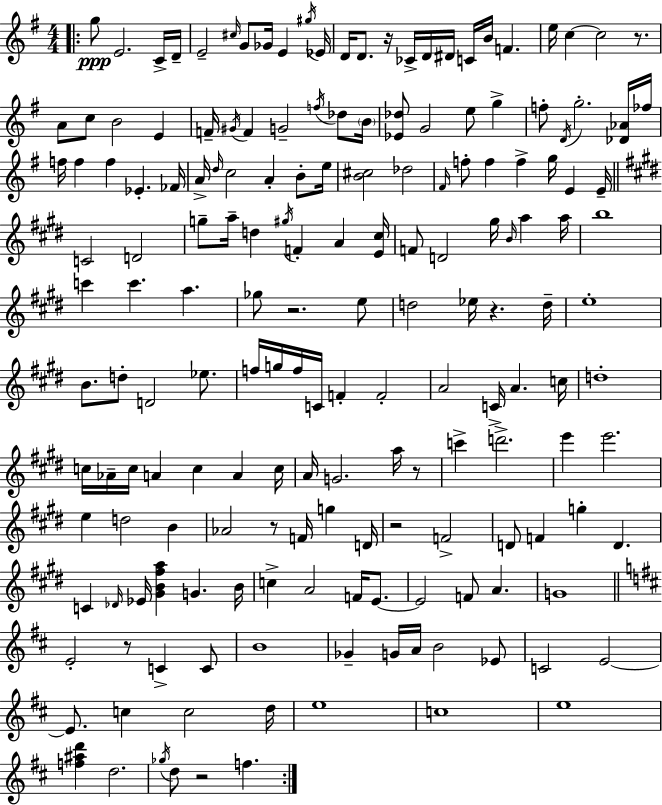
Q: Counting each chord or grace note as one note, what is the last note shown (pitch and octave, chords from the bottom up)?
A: F5